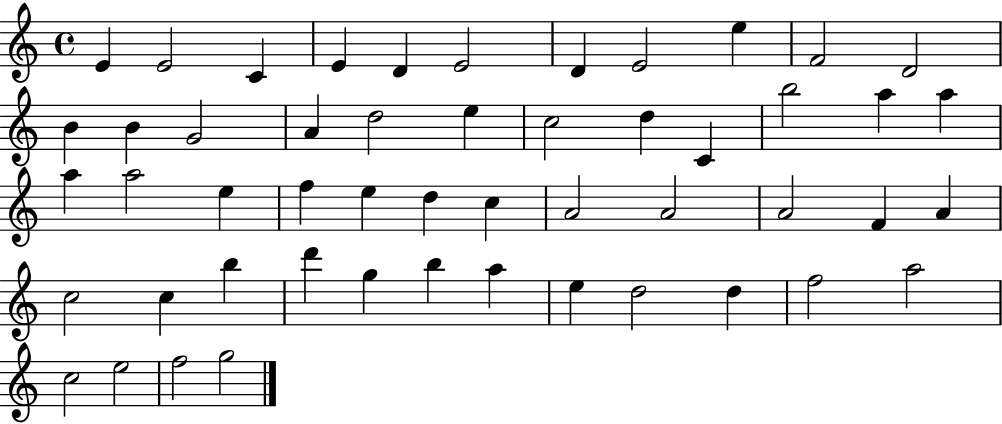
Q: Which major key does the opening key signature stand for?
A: C major